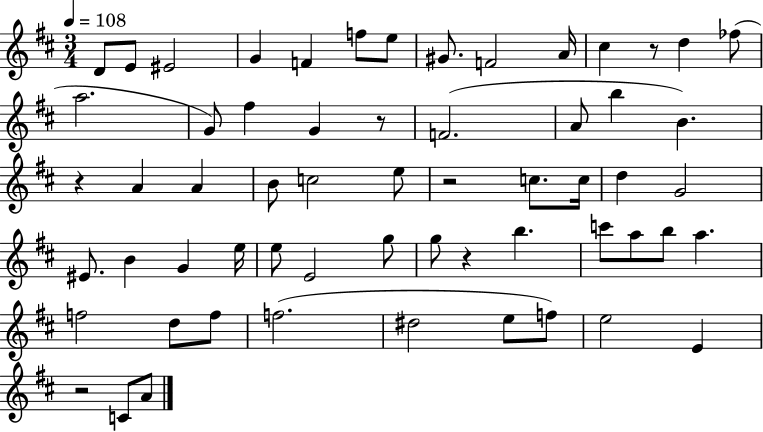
X:1
T:
M:3/4
L:1/8
Q:1/4=108
K:D
D E ^E4 | G2 =F2 =f e | ^G3/2 =F4 A/2 | c2 z d2 (_f |
a6 | G) f2 G2 z | (=F6 | A b2 B3) |
z2 A2 A2 | B =c4 e | z4 =c3/2 =c/2 | d2 G4 |
^E3/2 B2 G2 =e/2 | e E4 g | g z2 b3 | =c' a b a3 |
=f4 d =f | (=f6 | ^d4 e =f) | e4 E2 |
z4 =C A |]